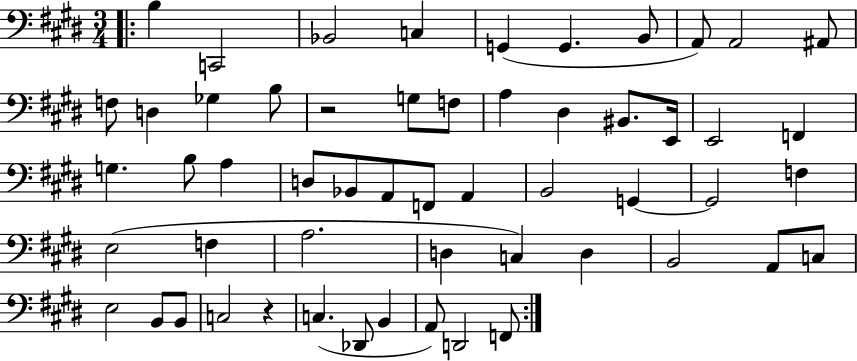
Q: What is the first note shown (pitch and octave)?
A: B3